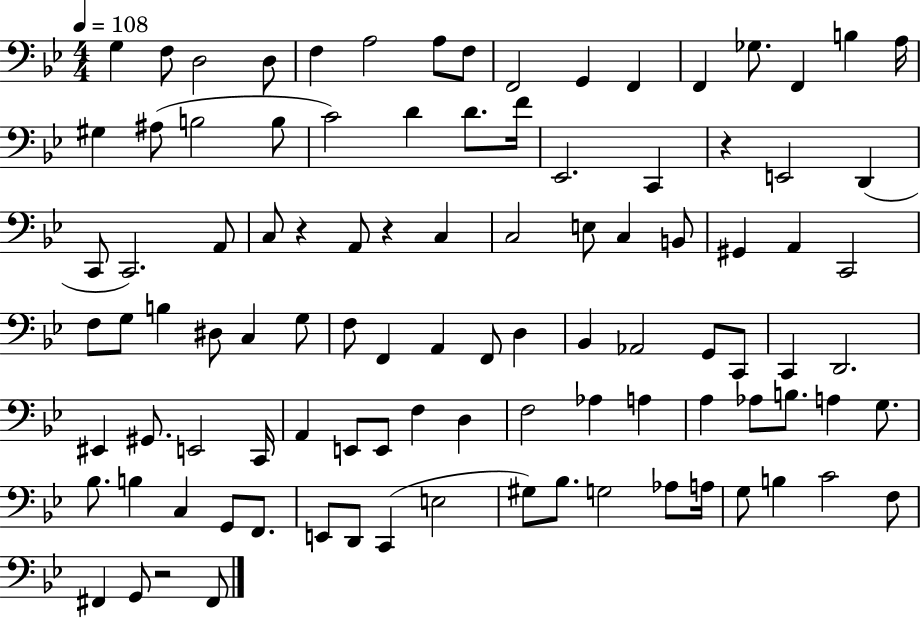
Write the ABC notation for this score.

X:1
T:
M:4/4
L:1/8
Q:1/4=108
K:Bb clef=bass
G,2 F, D,4 D, | F,2 A,4 A, F, | F,,4 G,,2 F,,2 | F,,2 _G,3/2 F,,2 =B,2 A,/2 |
^G,2 (^A, =B,4 =B, | C4) D2 D3/2 F/2 | E,,6 C,,2 | z2 =E,,4 (D,,2 |
C,, C,,6) A,, | C, z2 A,, z2 C,2 | C,4 =E, C,2 =B,, | ^G,,2 A,,2 C,,4 |
F, G, =B,2 ^D, C,2 G, | F, F,,2 A,,2 F,, D,2 | B,,2 _A,,4 G,, C,, | C,,2 D,,6 |
^E,,2 ^G,,3/2 =E,,4 C,,/2 | A,,2 =E,, =E,, F,2 D,2 | F,4 _A,2 =A,2 | A,2 _A, =B,3/2 =A,2 G,3/2 |
B,3/2 =B,2 C,2 G,, F,,3/2 | =E,, D,, (C,,2 =E,4 | ^G,) B,3/2 =G,4 _A, =A,/2 | G, =B,2 C4 F, |
^F,,2 G,, z4 ^F,, |]